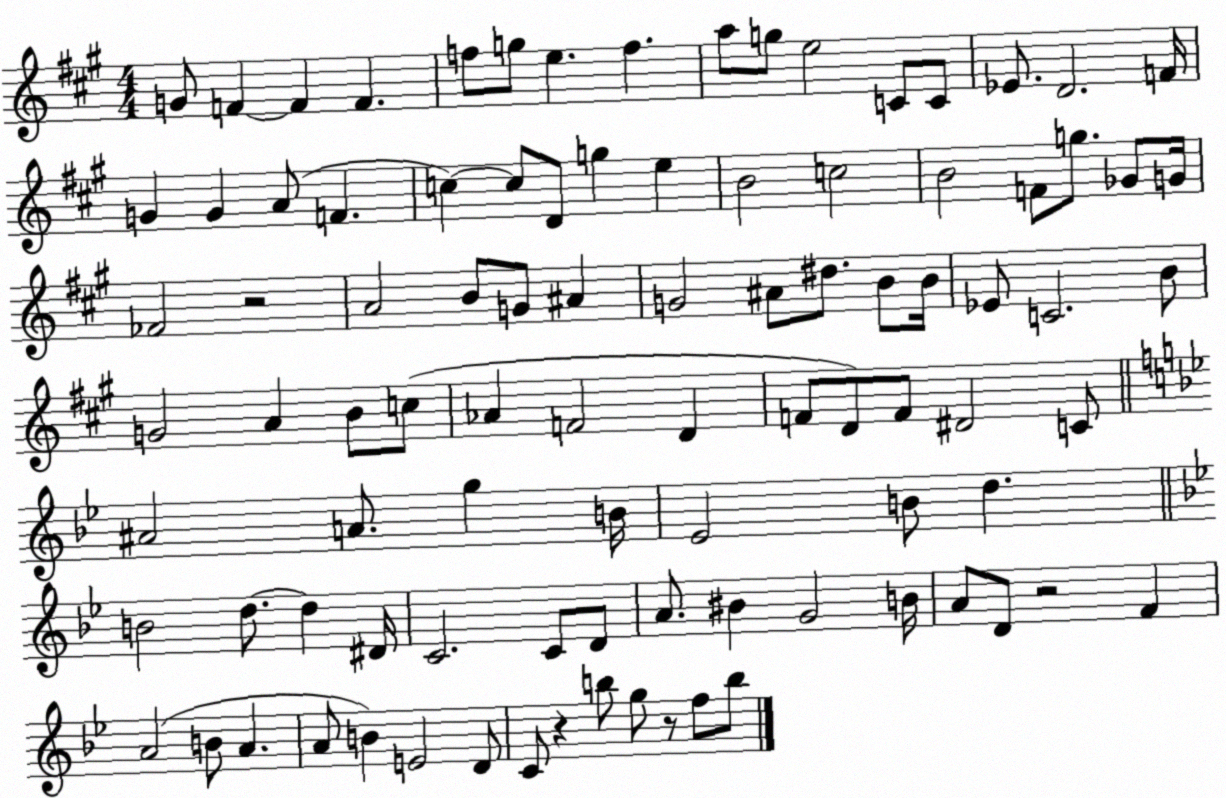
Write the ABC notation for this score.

X:1
T:
M:4/4
L:1/8
K:A
=G =F2- =F2 =F3 | =f =g e3 =f3 | a =g e4 =C =C | _E3/2 D6 =F/2 |
=G2 =G2 (A =F3 | =c2-) =c D =g2 e2 | B4 =c4 | B4 =F =g3/2 _G =G/2 |
_F4 z4 | A4 B =G ^A2 | =G4 ^A ^d3/2 B B/2 | _E =C6 B |
=G4 A2 B (=c | _A2 =F4 D2 | =F D) =F ^D4 =C ||
K:Gm
^A4 =A3/2 g2 =B/2 | E4 =B d3 ||
K:Bb
=B4 d3/2- d2 ^D/2 | C6 C D | A3/2 ^B2 G4 =B/2 | A D z4 F2 |
(A4 =B A3 | A =B2) =E4 D | C z2 =b g z f =b |]